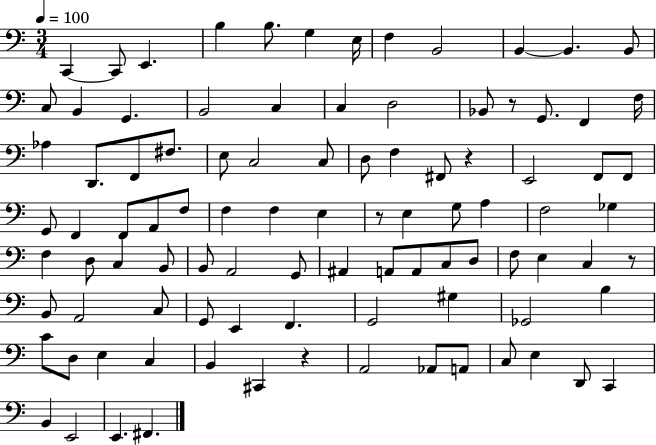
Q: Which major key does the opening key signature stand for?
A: C major